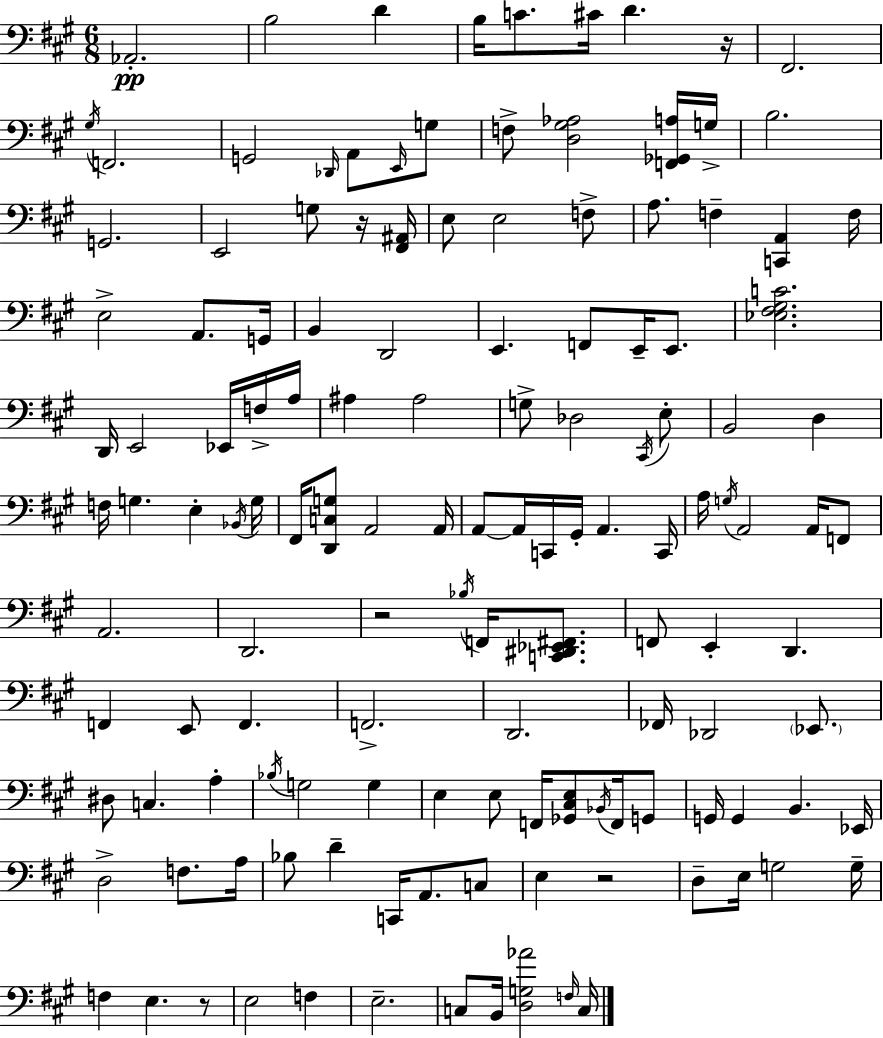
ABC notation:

X:1
T:
M:6/8
L:1/8
K:A clef=bass
!pp!._A,,6 | B,4 D2 | B,/2 =C3/2 ^C/2 D3 z/2 | F,,6 |
{/G,/2} =F,,6 | =G,,4 {_D,,/2} A,, {E,,/2} =G, | !accent!=F, [D,G,_A,]4 [=F,,_G,,=A,]/2 !accent!=G,/2 | B,6 |
=G,,6 | E,,4 =G, z/2 [F,,^A,,]/2 | E, E,4 !accent!=F, | A,3/2 !tenuto!=F,2 [=C,,A,,]2 =F,/2 |
!accent!E,4 A,,3/2 =G,,/2 | B,,2 D,,4 | E,,3 =F,, !tenuto!E,,/2 E,,3/2 | [_E,F,G,=C]6 |
D,,/2 E,,4 _E,,/2 !accent!=F,/2 A,/2 | ^A,2 ^A,4 | !accent!=G, _D,4 {/C,,/2} .E, | B,,4 D,2 |
=F,/2 =G,3 .E,2 {/_B,,/2} =G,/2 | F,,/2 [D,,=C,=G,] A,,4 A,,/2 | A,,- A,,/2 =C,,/2 .G,,/2 A,,3 =C,,/2 | A,/2 {/=G,/2} A,,4 A,,/2 =F,, |
A,,6 | D,,6 | z4 {/_B,/2} =F,,/2 [=C,,^D,,_E,,^F,,]3/2 | =F,, .E,,2 D,,3 |
=F,,2 E,, =F,,3 | !accent!=F,,6 | D,,6 | _F,,/2 _D,,4 _E,,3/2 |
^D, =C,3 .A,2 | {/_B,/2} =G,4 =G,2 | E,2 E, =F,,/2 [_G,,C,E,] {/_B,,/2} =F,,/2 =G,, | =G,,/2 =G,,2 B,,3 _E,,/2 |
!accent!D,4 =F,3/2 A,/2 | _B, !tenuto!D2 =C,,/2 A,,3/2 =C, | E,2 z4 | !tenuto!D, E,/2 =G,4 !tenuto!=G,/2 |
=F,2 E,3 z | E,4 =F,2 | !tenuto!E,6 | =C, B,,/2 [D,=G,_A]4 {=F,/2} =C,/2 |]